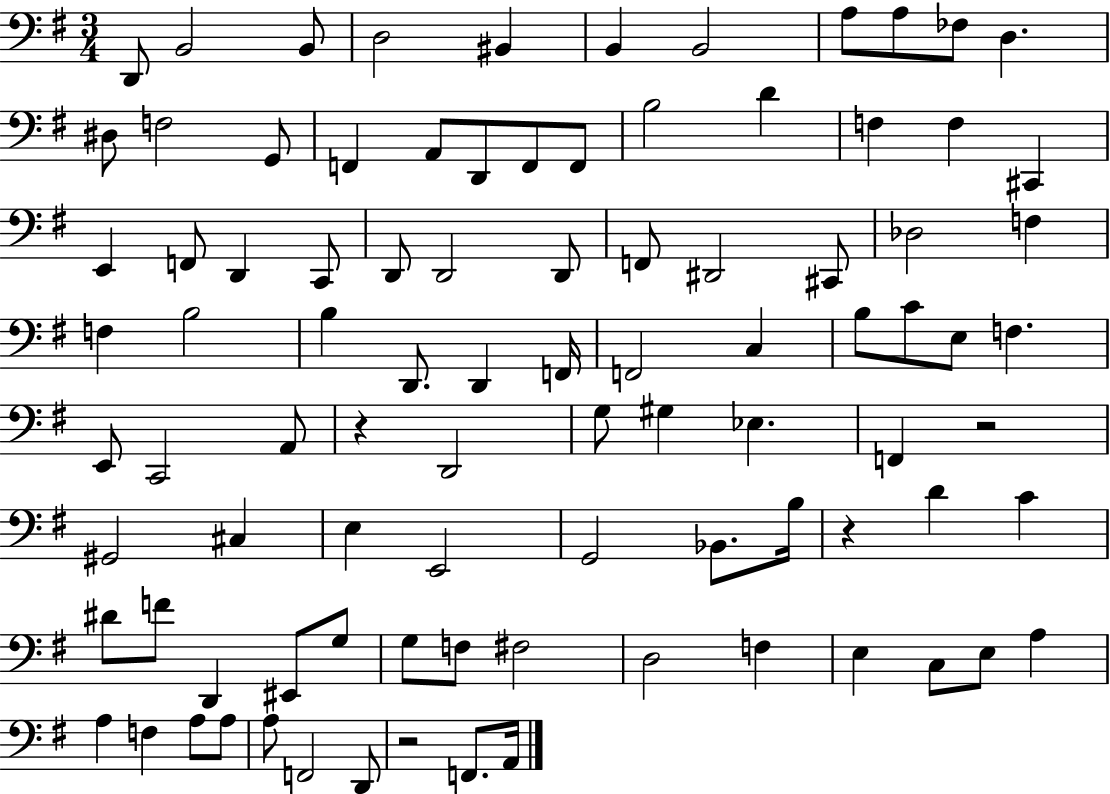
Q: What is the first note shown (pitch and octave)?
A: D2